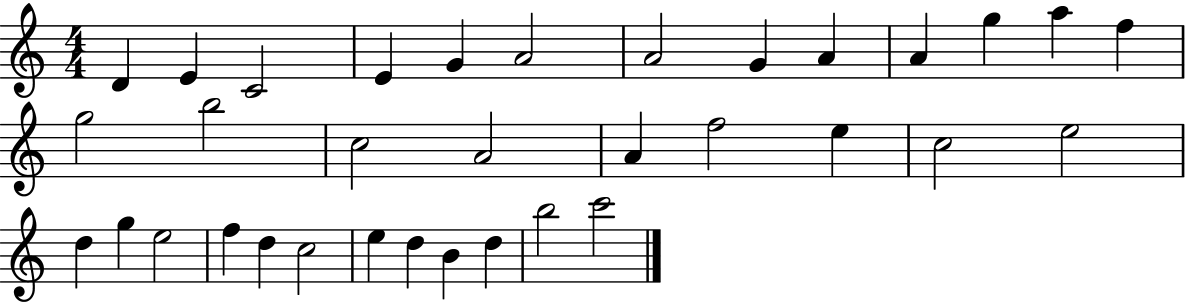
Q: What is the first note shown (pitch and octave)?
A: D4